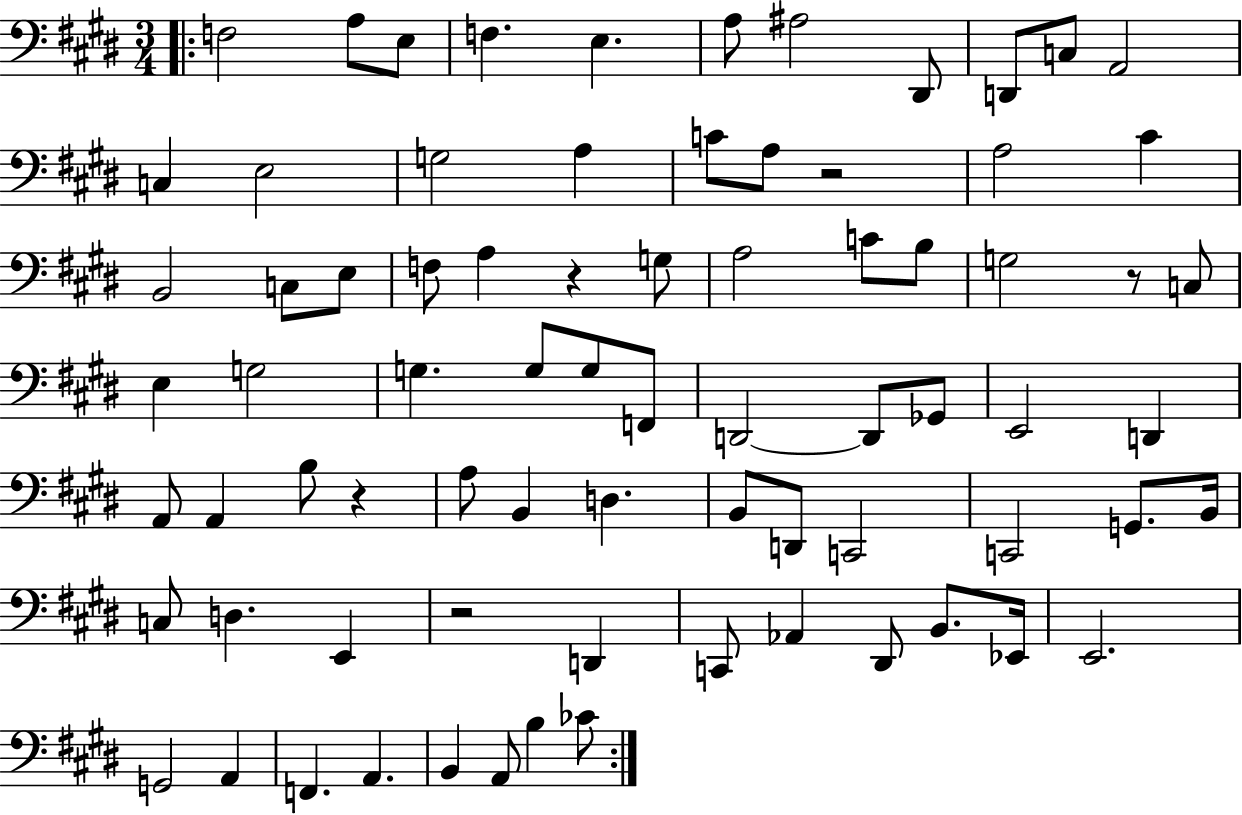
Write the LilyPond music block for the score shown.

{
  \clef bass
  \numericTimeSignature
  \time 3/4
  \key e \major
  \repeat volta 2 { \bar ".|:" f2 a8 e8 | f4. e4. | a8 ais2 dis,8 | d,8 c8 a,2 | \break c4 e2 | g2 a4 | c'8 a8 r2 | a2 cis'4 | \break b,2 c8 e8 | f8 a4 r4 g8 | a2 c'8 b8 | g2 r8 c8 | \break e4 g2 | g4. g8 g8 f,8 | d,2~ d,8 ges,8 | e,2 d,4 | \break a,8 a,4 b8 r4 | a8 b,4 d4. | b,8 d,8 c,2 | c,2 g,8. b,16 | \break c8 d4. e,4 | r2 d,4 | c,8 aes,4 dis,8 b,8. ees,16 | e,2. | \break g,2 a,4 | f,4. a,4. | b,4 a,8 b4 ces'8 | }
}